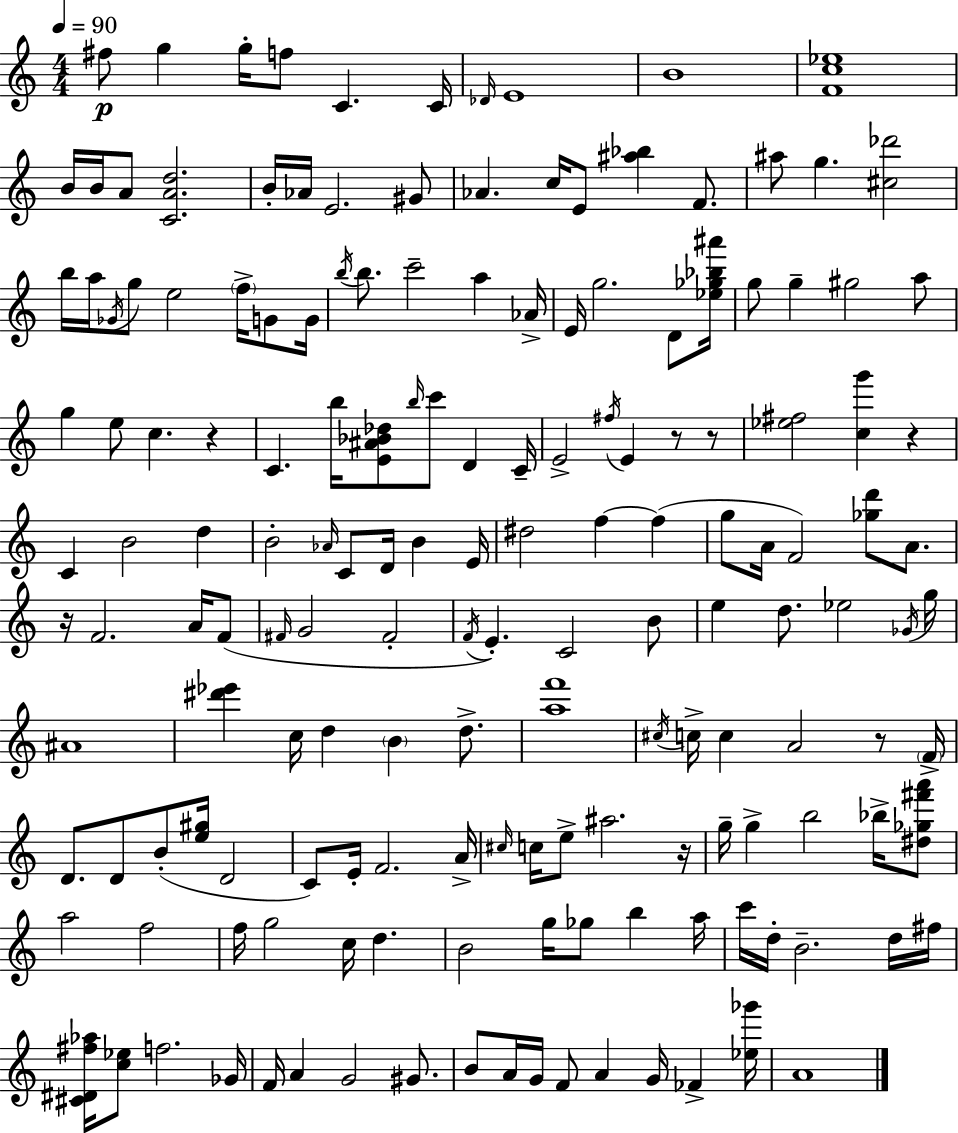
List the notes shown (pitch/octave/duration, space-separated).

F#5/e G5/q G5/s F5/e C4/q. C4/s {Db4/s} E4/w B4/w [F4,C5,Eb5]/w B4/s B4/s A4/e [C4,A4,D5]/h. B4/s Ab4/s E4/h. G#4/e Ab4/q. C5/s E4/e [A#5,Bb5]/q F4/e. A#5/e G5/q. [C#5,Db6]/h B5/s A5/s {Gb4/s} G5/e E5/h F5/s G4/e G4/s {B5/s} B5/e. C6/h A5/q Ab4/s E4/s G5/h. D4/e [Eb5,Gb5,Bb5,A#6]/s G5/e G5/q G#5/h A5/e G5/q E5/e C5/q. R/q C4/q. B5/s [E4,A#4,Bb4,Db5]/e {B5/s} C6/e D4/q C4/s E4/h {F#5/s} E4/q R/e R/e [Eb5,F#5]/h [C5,G6]/q R/q C4/q B4/h D5/q B4/h {Ab4/s} C4/e D4/s B4/q E4/s D#5/h F5/q F5/q G5/e A4/s F4/h [Gb5,D6]/e A4/e. R/s F4/h. A4/s F4/e {F#4/s} G4/h F#4/h {F4/s} E4/q. C4/h B4/e E5/q D5/e. Eb5/h {Gb4/s} G5/s A#4/w [D#6,Eb6]/q C5/s D5/q B4/q D5/e. [A5,F6]/w {C#5/s} C5/s C5/q A4/h R/e F4/s D4/e. D4/e B4/e [E5,G#5]/s D4/h C4/e E4/s F4/h. A4/s {C#5/s} C5/s E5/e A#5/h. R/s G5/s G5/q B5/h Bb5/s [D#5,Gb5,F#6,A6]/e A5/h F5/h F5/s G5/h C5/s D5/q. B4/h G5/s Gb5/e B5/q A5/s C6/s D5/s B4/h. D5/s F#5/s [C#4,D#4,F#5,Ab5]/s [C5,Eb5]/e F5/h. Gb4/s F4/s A4/q G4/h G#4/e. B4/e A4/s G4/s F4/e A4/q G4/s Fb4/q [Eb5,Gb6]/s A4/w